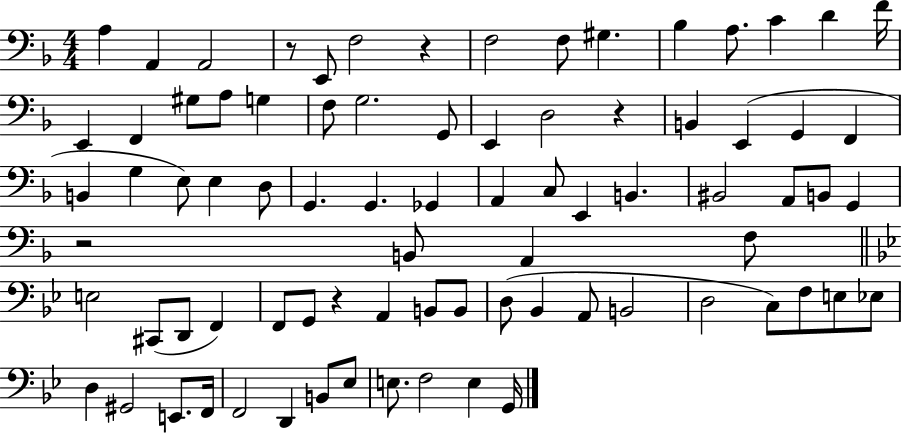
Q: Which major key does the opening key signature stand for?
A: F major